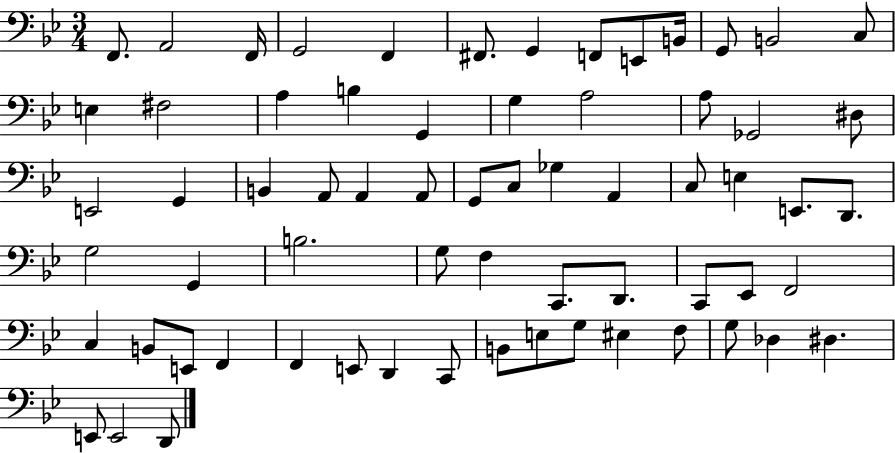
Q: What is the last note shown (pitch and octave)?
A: D2